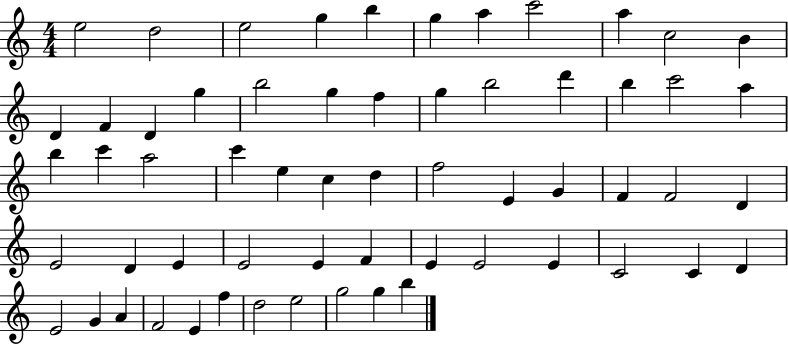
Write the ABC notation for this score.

X:1
T:
M:4/4
L:1/8
K:C
e4 d4 | e4 g2 b2 | g2 a2 c'4 | a2 c4 B2 |
D2 F2 D2 g2 | b4 g2 f2 | g2 b4 d'2 | b2 c'4 a2 |
b2 c'2 a4 | c'2 e2 c2 d2 | f4 E2 G2 | F2 F4 D2 |
E4 D2 E2 | E4 E2 F2 | E2 E4 E2 | C4 C2 D2 |
E4 G2 A2 | F4 E2 f2 | d4 e4 | g4 g2 b2 |]